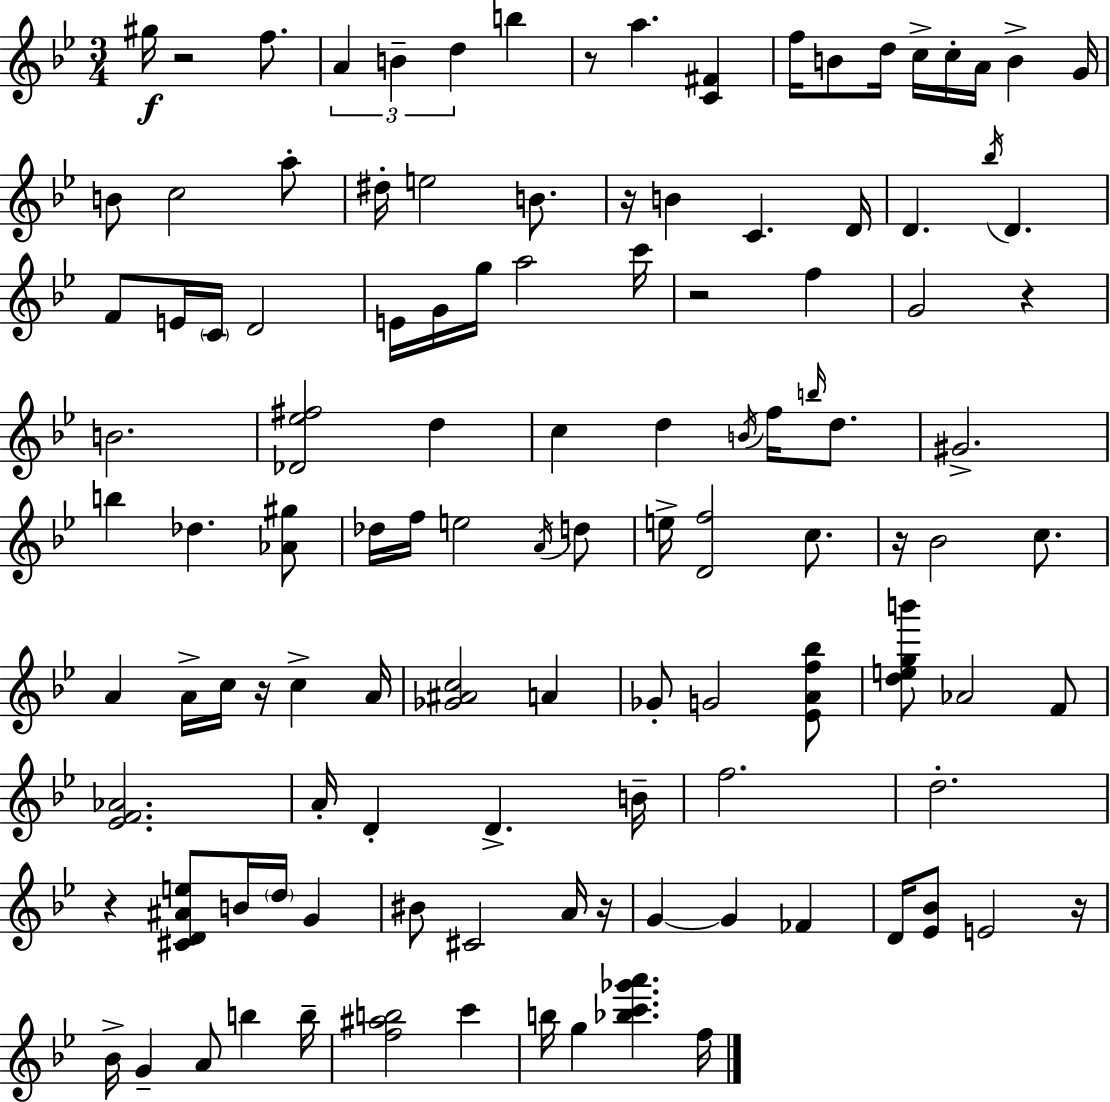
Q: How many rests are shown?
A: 10